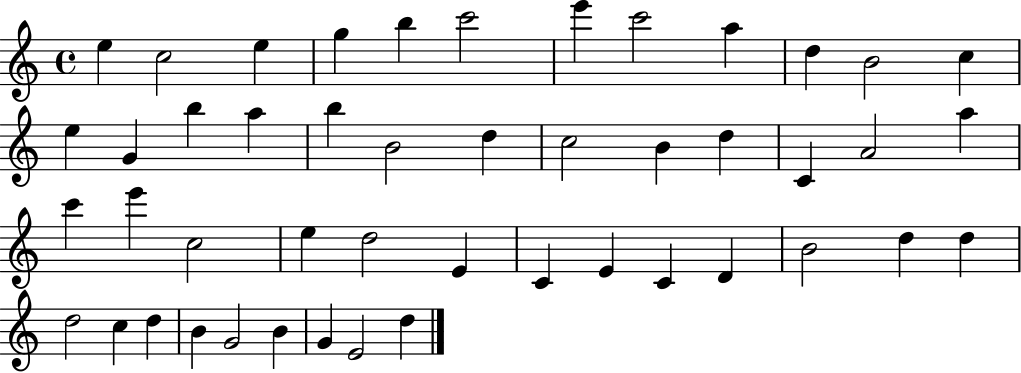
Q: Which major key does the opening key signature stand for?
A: C major